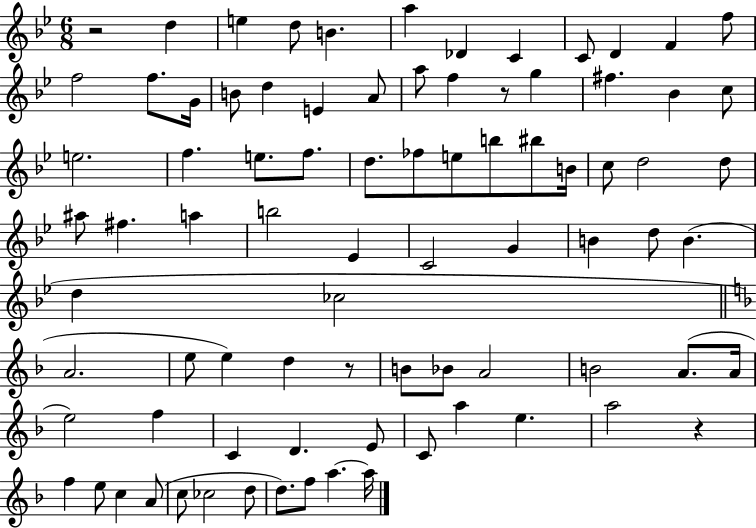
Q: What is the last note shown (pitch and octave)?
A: A5